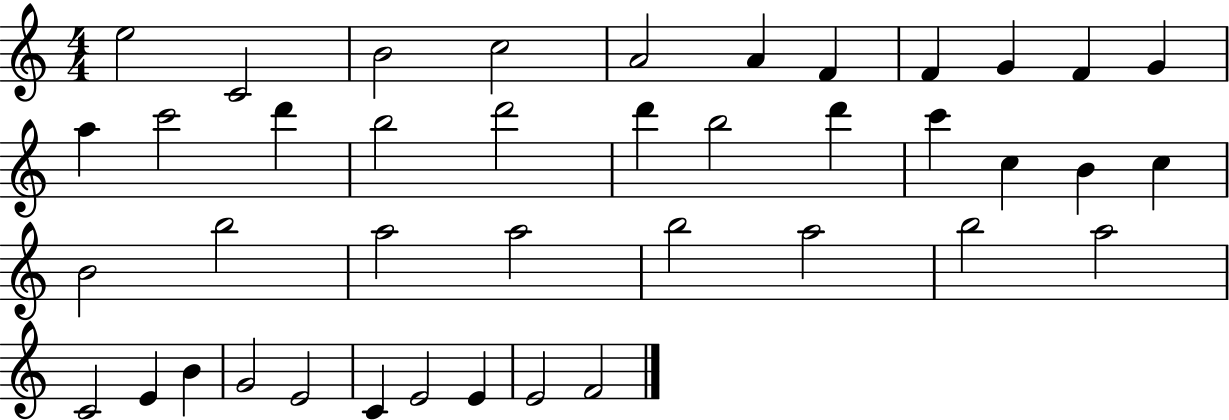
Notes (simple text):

E5/h C4/h B4/h C5/h A4/h A4/q F4/q F4/q G4/q F4/q G4/q A5/q C6/h D6/q B5/h D6/h D6/q B5/h D6/q C6/q C5/q B4/q C5/q B4/h B5/h A5/h A5/h B5/h A5/h B5/h A5/h C4/h E4/q B4/q G4/h E4/h C4/q E4/h E4/q E4/h F4/h